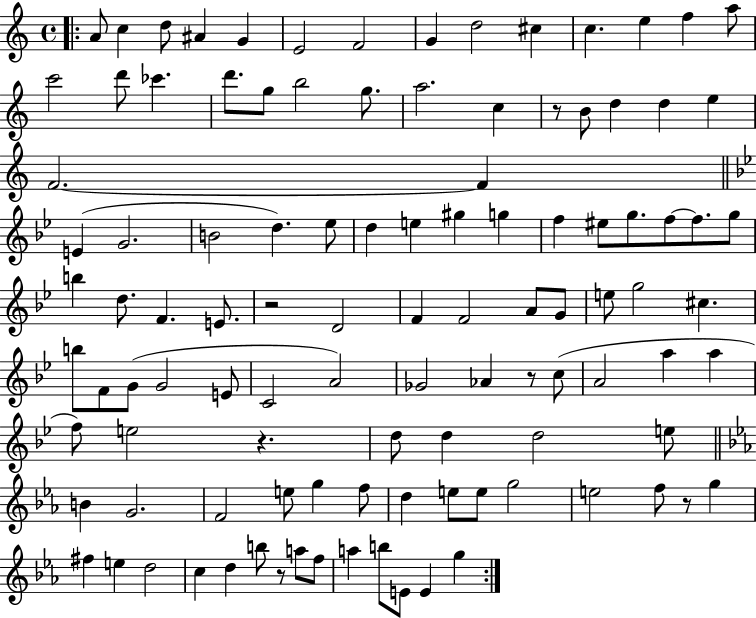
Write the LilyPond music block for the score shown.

{
  \clef treble
  \time 4/4
  \defaultTimeSignature
  \key c \major
  \repeat volta 2 { \bar ".|:" a'8 c''4 d''8 ais'4 g'4 | e'2 f'2 | g'4 d''2 cis''4 | c''4. e''4 f''4 a''8 | \break c'''2 d'''8 ces'''4. | d'''8. g''8 b''2 g''8. | a''2. c''4 | r8 b'8 d''4 d''4 e''4 | \break f'2.~ f'4 | \bar "||" \break \key bes \major e'4( g'2. | b'2 d''4.) ees''8 | d''4 e''4 gis''4 g''4 | f''4 eis''8 g''8. f''8~ f''8. g''8 | \break b''4 d''8. f'4. e'8. | r2 d'2 | f'4 f'2 a'8 g'8 | e''8 g''2 cis''4. | \break b''8 f'8 g'8( g'2 e'8 | c'2 a'2) | ges'2 aes'4 r8 c''8( | a'2 a''4 a''4 | \break f''8) e''2 r4. | d''8 d''4 d''2 e''8 | \bar "||" \break \key ees \major b'4 g'2. | f'2 e''8 g''4 f''8 | d''4 e''8 e''8 g''2 | e''2 f''8 r8 g''4 | \break fis''4 e''4 d''2 | c''4 d''4 b''8 r8 a''8 f''8 | a''4 b''8 e'8 e'4 g''4 | }
}